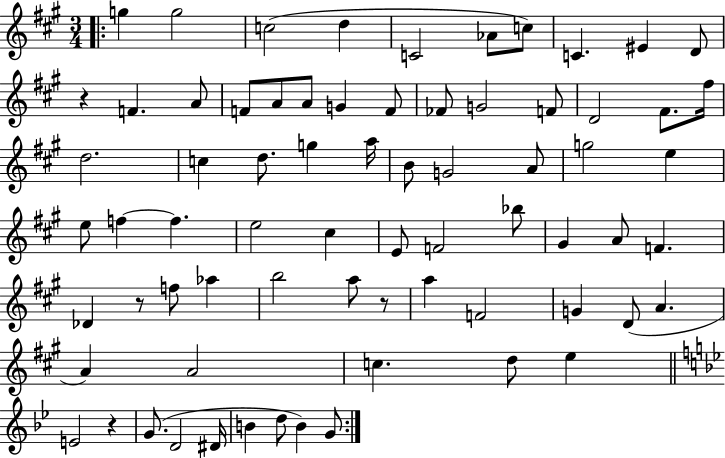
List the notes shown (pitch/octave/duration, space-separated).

G5/q G5/h C5/h D5/q C4/h Ab4/e C5/e C4/q. E#4/q D4/e R/q F4/q. A4/e F4/e A4/e A4/e G4/q F4/e Fb4/e G4/h F4/e D4/h F#4/e. F#5/s D5/h. C5/q D5/e. G5/q A5/s B4/e G4/h A4/e G5/h E5/q E5/e F5/q F5/q. E5/h C#5/q E4/e F4/h Bb5/e G#4/q A4/e F4/q. Db4/q R/e F5/e Ab5/q B5/h A5/e R/e A5/q F4/h G4/q D4/e A4/q. A4/q A4/h C5/q. D5/e E5/q E4/h R/q G4/e. D4/h D#4/s B4/q D5/e B4/q G4/e